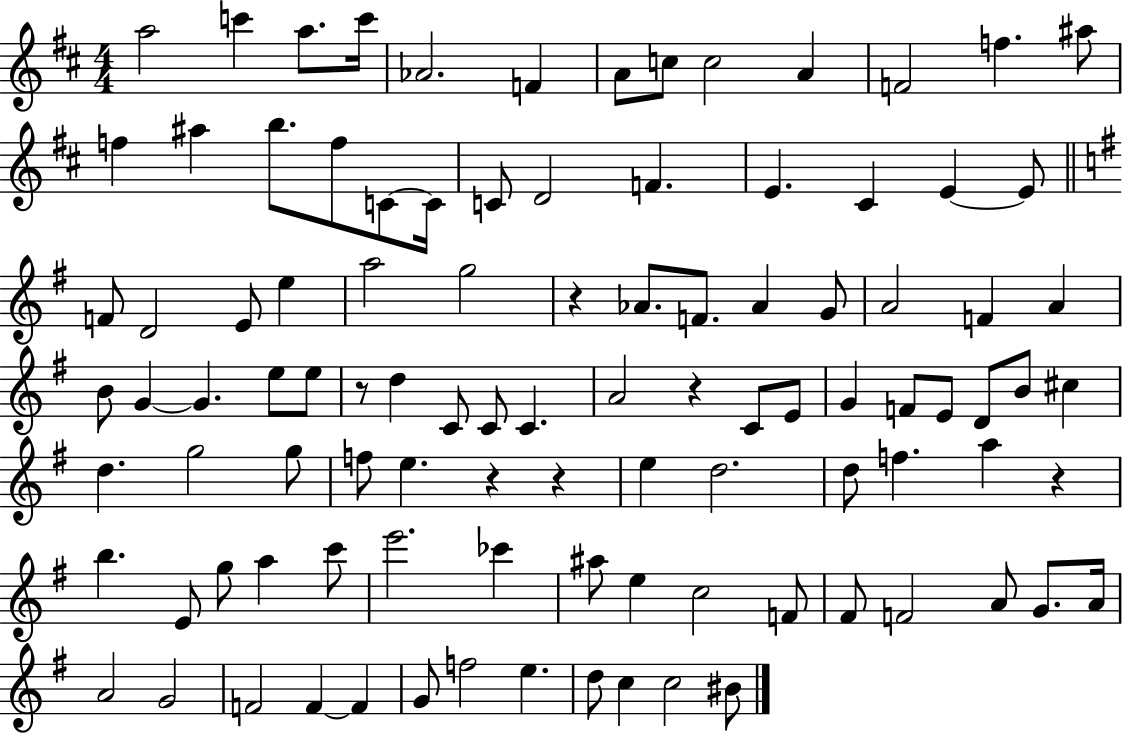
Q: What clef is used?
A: treble